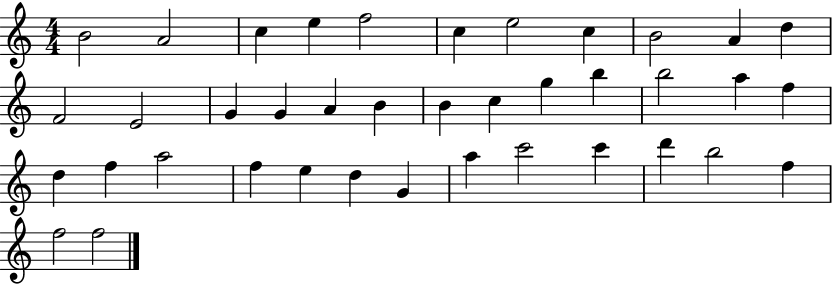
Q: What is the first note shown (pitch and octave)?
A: B4